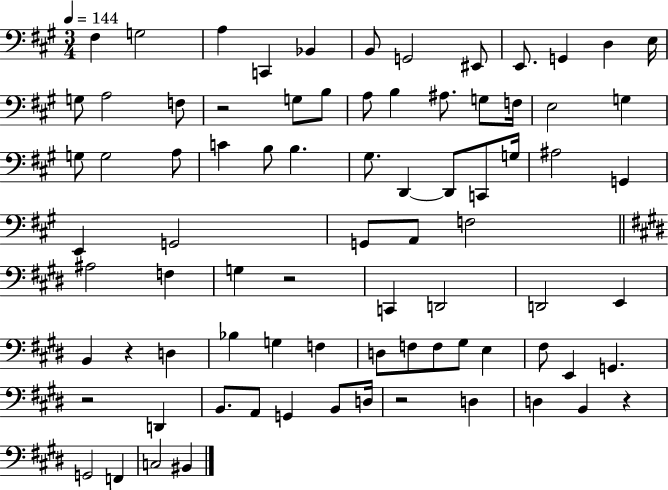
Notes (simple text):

F#3/q G3/h A3/q C2/q Bb2/q B2/e G2/h E#2/e E2/e. G2/q D3/q E3/s G3/e A3/h F3/e R/h G3/e B3/e A3/e B3/q A#3/e. G3/e F3/s E3/h G3/q G3/e G3/h A3/e C4/q B3/e B3/q. G#3/e. D2/q D2/e C2/e G3/s A#3/h G2/q E2/q G2/h G2/e A2/e F3/h A#3/h F3/q G3/q R/h C2/q D2/h D2/h E2/q B2/q R/q D3/q Bb3/q G3/q F3/q D3/e F3/e F3/e G#3/e E3/q F#3/e E2/q G2/q. R/h D2/q B2/e. A2/e G2/q B2/e D3/s R/h D3/q D3/q B2/q R/q G2/h F2/q C3/h B#2/q